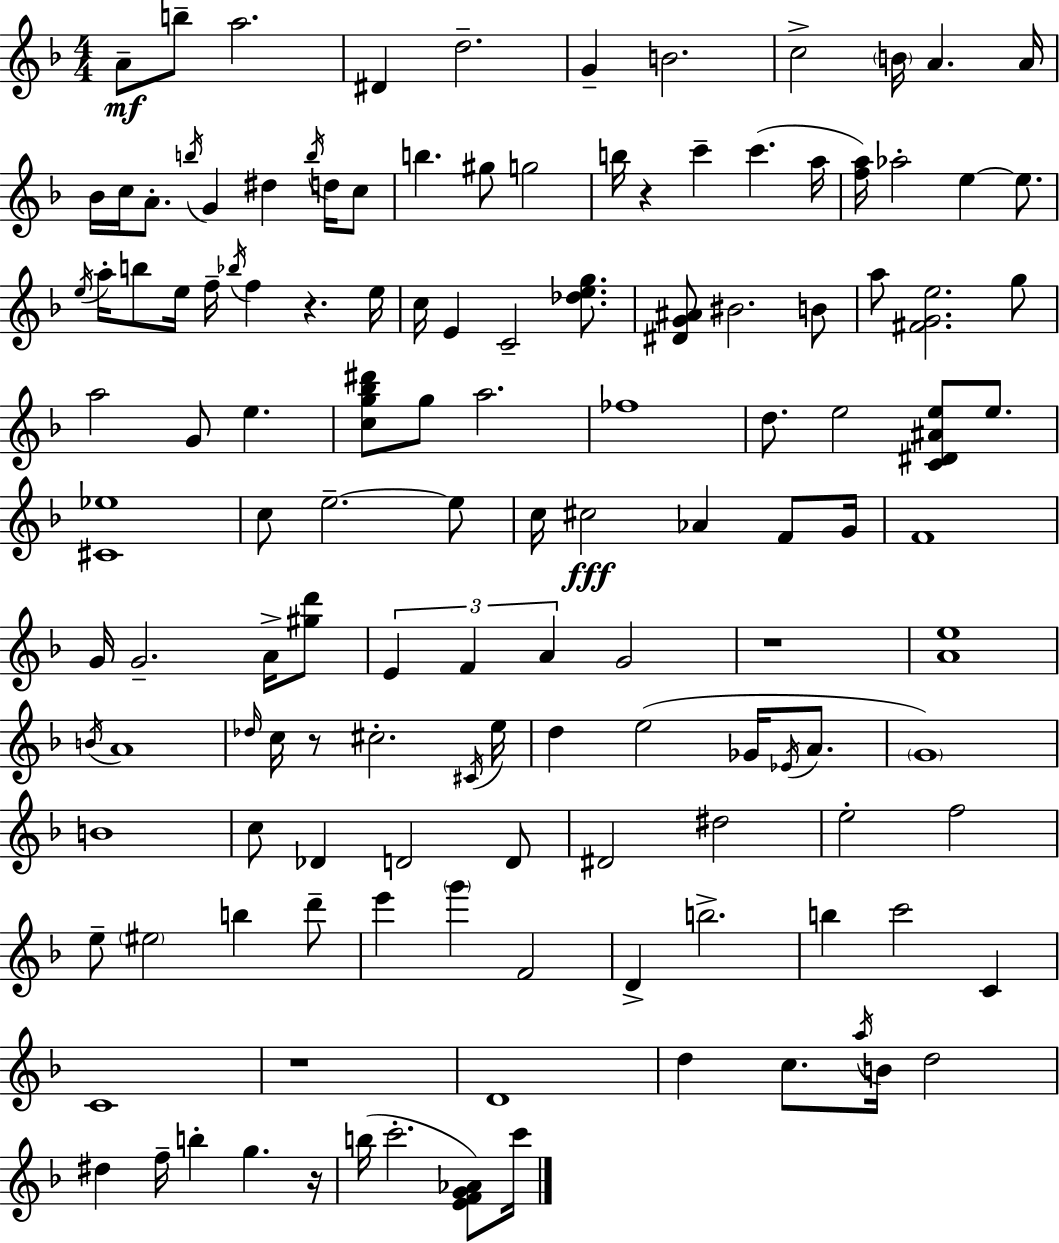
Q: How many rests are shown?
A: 6